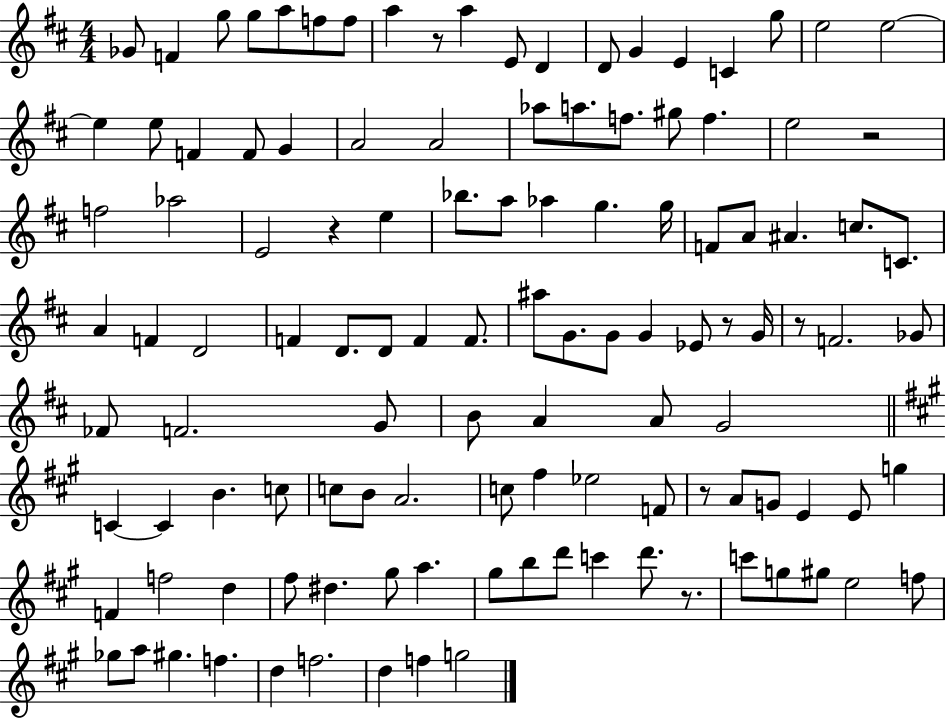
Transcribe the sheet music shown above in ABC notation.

X:1
T:
M:4/4
L:1/8
K:D
_G =F2 =g =g a =f =f | a2 z a2 E D2 | D G2 E2 =C2 g | e4 e4- |
e2 e =F2 =F G2 | A4 A4 | _a =a3/2 =f3/2 ^g =f3 | e4 z4 |
=f4 _a4 | E4 z2 e2 | _b3/2 a _a2 g3 g/2 | =F A ^A3 =c3/2 =C3/2 |
A2 =F2 D4 | =F2 D3/2 D =F2 =F3/2 | ^a G3/2 G G2 _E z G/2 | z =F6 _G |
_F =F6 G | B A2 A G4 ||
K:A
=C2- =C2 B3 =c | =c B A6 | =c f2 _e4 =F | z A =G E2 E =g2 |
=F2 =f4 d2 | f ^d3 g a3 | g b d' =c'2 d'3/2 z3/2 | =c' =g ^g e4 =f |
_g a ^g3 =f3 | d2 =f6 | d2 =f2 =g4 |]